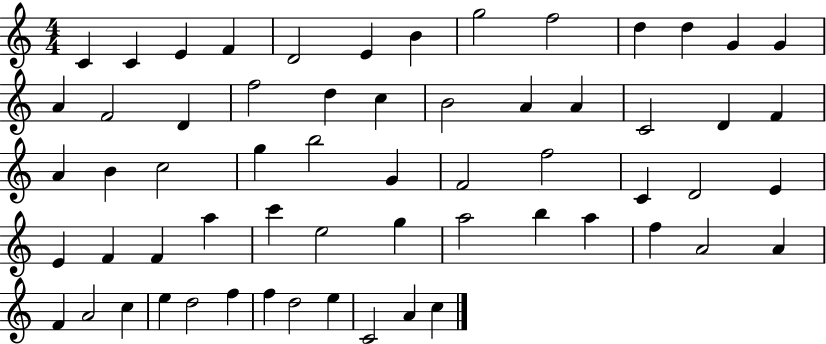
{
  \clef treble
  \numericTimeSignature
  \time 4/4
  \key c \major
  c'4 c'4 e'4 f'4 | d'2 e'4 b'4 | g''2 f''2 | d''4 d''4 g'4 g'4 | \break a'4 f'2 d'4 | f''2 d''4 c''4 | b'2 a'4 a'4 | c'2 d'4 f'4 | \break a'4 b'4 c''2 | g''4 b''2 g'4 | f'2 f''2 | c'4 d'2 e'4 | \break e'4 f'4 f'4 a''4 | c'''4 e''2 g''4 | a''2 b''4 a''4 | f''4 a'2 a'4 | \break f'4 a'2 c''4 | e''4 d''2 f''4 | f''4 d''2 e''4 | c'2 a'4 c''4 | \break \bar "|."
}